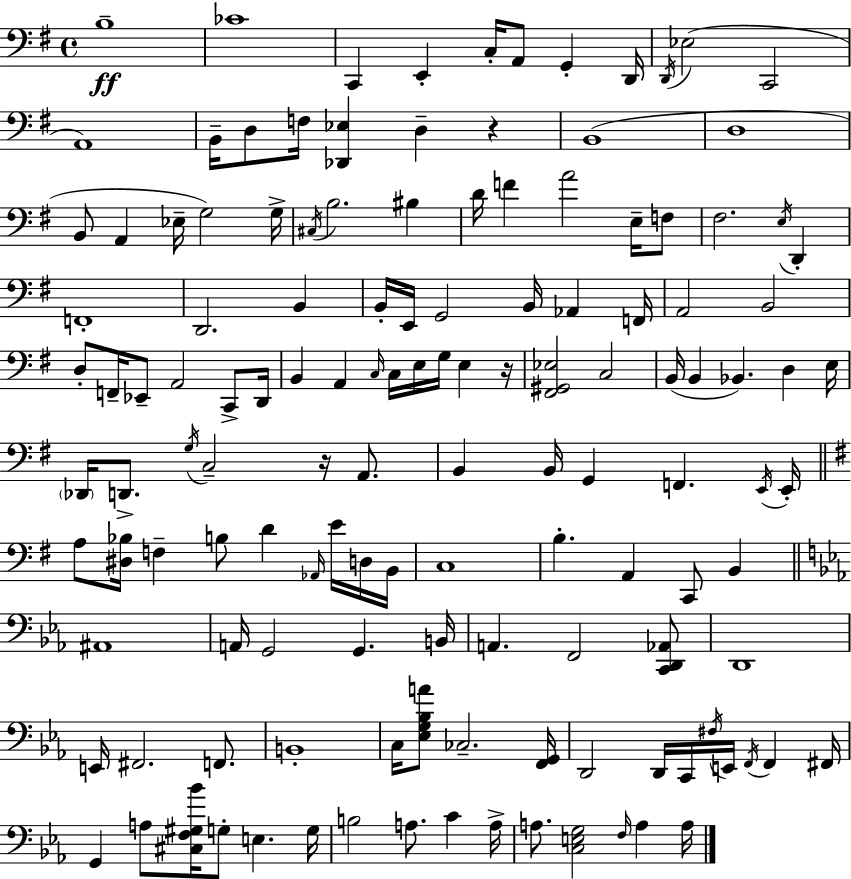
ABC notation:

X:1
T:
M:C
L:1/8
K:G clef=bass
!ff!!tenuto!B,8 | _C8 | C,,2 .E,,2 .C,/2 A,, .G,,2 D,,/2 | {/D,,/2} (_E,4 C,,4 |
A,,8) | !tenuto!B,,/2 D, =F,/2 [_D,,_E,]2 !tenuto!=D,2 z2 | (B,,8 | D,8 |
B,, A,,2 !tenuto!_E,/2 G,4) !accent!G,/2 | {/^C,/2} B,6 ^B,2 | D/2 =F2 A4 !tenuto!E,/2 =F, | F,6 {/E,/2} .D,,2 |
.=F,,8 | D,,6 B,,2 | .B,,/2 E,,/2 G,,4 B,,/2 _A,,2 =F,,/2 | A,,4 B,,4 |
.D, !tenuto!=F,,/2 !tenuto!_E,, A,,4 !accent!C,, D,,/2 | B,,2 A,,2 {C,/2} C,/2 E,/2 G,/2 E,2 z/2 | [F,,^G,,_E,]4 C,4 | (B,,/2 B,,2 _B,,3) D,2 E,/2 |
_D,,/2 !accent!=D,,3/2 {/G,/2} !tenuto!C,4 z/2 A,,3/2 | B,,2 B,,/2 G,,2 =F,,3 {/E,,/2} .E,,/2 ||
K:Em clef=bass
A, [^D,_B,]/2 !tenuto!=F,2 =B, =D2 {_A,,/2} E/2 =D,/2 =B,,/2 | C,8 | .B,3 A,,2 C,, B,,2 ||
K:Eb clef=bass
^A,,8 | =A,,/2 G,,4 G,,3 =B,,/2 | =A,,3 F,,4 [C,,D,,_A,,] | D,,8 |
=E,,/2 ^F,,6 =F,,3/2 | .=B,,8 | C,/2 [E,G,B,=A] !tenuto!_C,6 [F,,G,,]/2 | D,,4 D,,/2 C,,/2 {/^F,/2} =E,,/2 {/=F,,/2} =F,,2 ^F,,/2 |
G,,2 =A, [^C,F,^G,B]/2 .=G, =E,3 =G,/2 | =B,4 =A,3/2 C2 !accent!=A,/2 | =A,3/2 [C,=E,G,]4 {F,/2} =A,2 =A,/2 |]